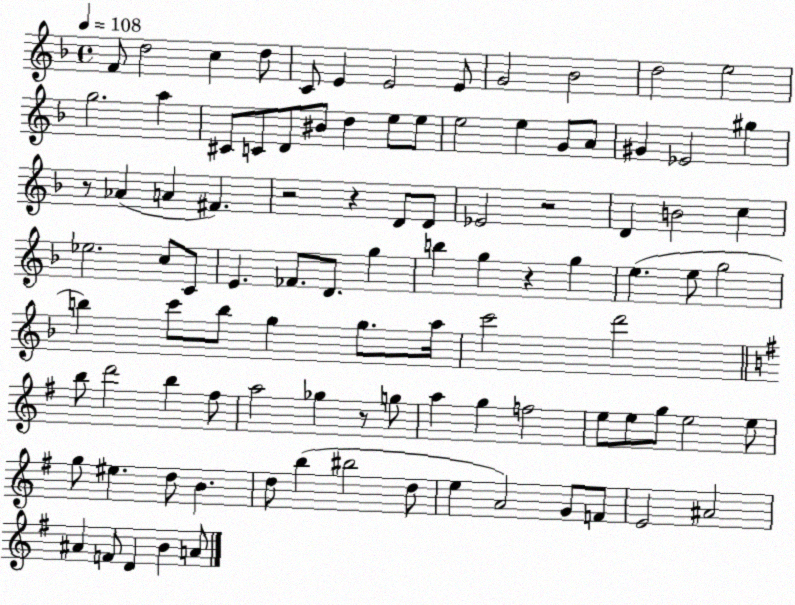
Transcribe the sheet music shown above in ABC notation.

X:1
T:
M:C
L:1/8
Q:1/4=108
K:F
F d4 c2 d | C E2 E4 E | G4 B4 | d4 e4 |
g6 a2 | ^C =C D ^B d2 e e | e4 e2 G A | ^G2 _E4 ^g2 |
z (_A2 =A2 ^F3) | z4 z2 D D | _E4 z4 | D2 =B4 c2 |
_e6 c C | E3 _F3/2 D3/2 g2 | =b2 g2 z2 g2 | (e3 e g4 |
=b2) c' =b g2 g3/2 a/2 | c'4 d'4 ||
K:Em
b d'4 b2 f | a4 _g2 z =g | a2 g2 =f4 | e e g e4 e |
g ^e3 d B3 | d (b2 ^b4 d | e2 A4) G =F | E4 ^A4 |
^A2 =F D2 B2 =A |]